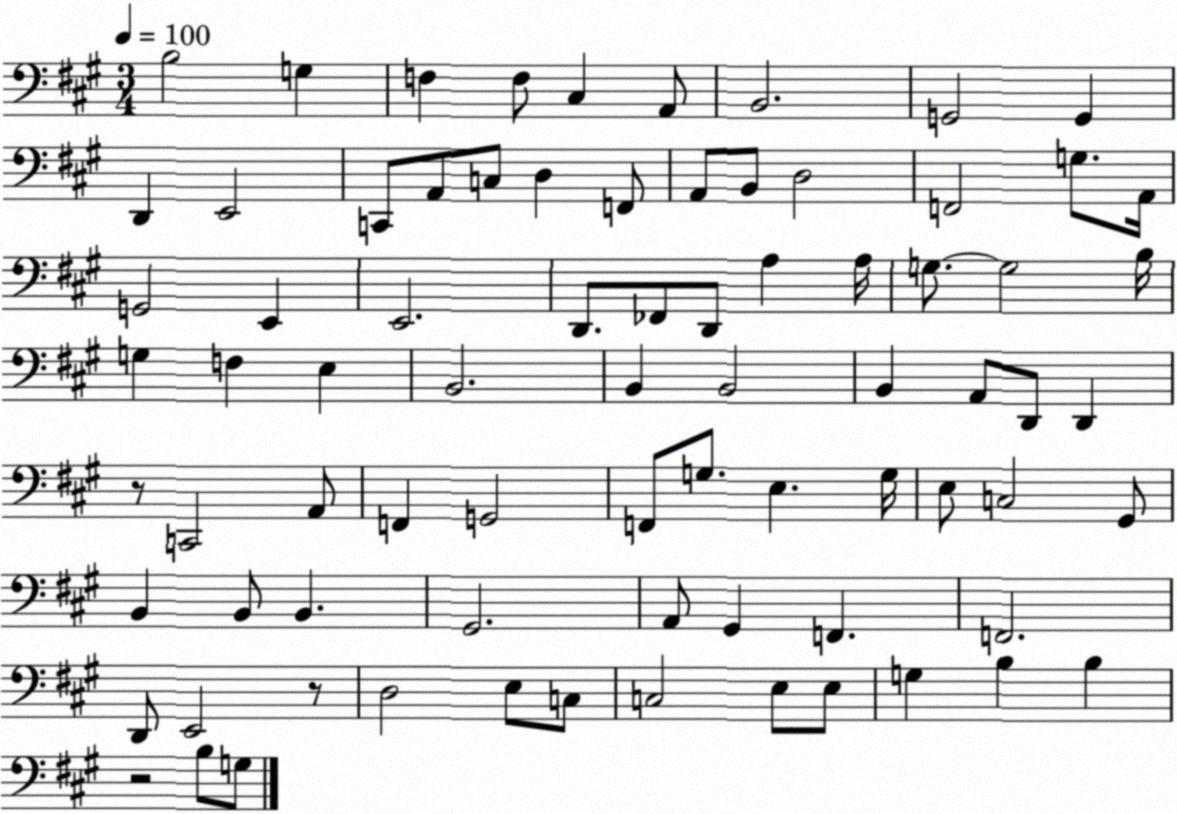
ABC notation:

X:1
T:
M:3/4
L:1/8
Q:1/4=100
K:A clef=bass
B,4 =G,2 | =F,2 =F, C,2 A,, | B,,6 | =G,,4 =G,,2 |
D,,2 E,,4 | =C,, A,, =C, D,2 =F,, | A,, B,, D,4 | =F,,4 =G,3/2 A,,/2 |
=G,,4 E,,2 | E,,6 | D,,3/2 _F,, D,, A,2 A,/2 | =G,3/2- =G,4 B,/2 |
=G,2 =F,2 E,2 | B,,6 | B,,2 B,,4 | B,,2 A,, D,, D,,2 |
z =C,,4 A,, | =F,,2 =G,,4 | =F,, =G,3/2 E,3 =G,/2 | E, =C,4 G,, |
B,,2 B,, B,,3 | G,,6 | A,, G,,2 =F,,3 | =F,,6 |
D,, E,,4 z | D,4 E, =C, | =C,4 E, E, | =G,2 B,2 B,2 |
z4 B, =G, |]